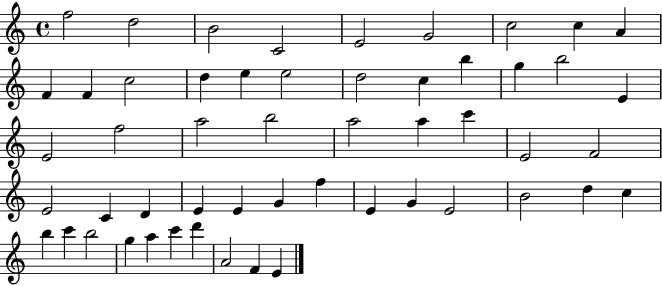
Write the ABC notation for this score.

X:1
T:
M:C
L:1/8
K:C
f4 d4 | B4 C4 | E4 G4 | c4 c2 A2 |
F2 F2 c4 | d2 e2 e4 | d4 c2 b2 | g2 b4 E2 |
E4 f4 | a4 b4 | a4 a2 c'2 | E4 F4 |
E4 C2 D2 | E2 E2 G2 f2 | E2 G2 E4 | B4 d2 c2 |
b2 c'2 b4 | g2 a2 c'2 d'2 | A4 F2 E2 |]